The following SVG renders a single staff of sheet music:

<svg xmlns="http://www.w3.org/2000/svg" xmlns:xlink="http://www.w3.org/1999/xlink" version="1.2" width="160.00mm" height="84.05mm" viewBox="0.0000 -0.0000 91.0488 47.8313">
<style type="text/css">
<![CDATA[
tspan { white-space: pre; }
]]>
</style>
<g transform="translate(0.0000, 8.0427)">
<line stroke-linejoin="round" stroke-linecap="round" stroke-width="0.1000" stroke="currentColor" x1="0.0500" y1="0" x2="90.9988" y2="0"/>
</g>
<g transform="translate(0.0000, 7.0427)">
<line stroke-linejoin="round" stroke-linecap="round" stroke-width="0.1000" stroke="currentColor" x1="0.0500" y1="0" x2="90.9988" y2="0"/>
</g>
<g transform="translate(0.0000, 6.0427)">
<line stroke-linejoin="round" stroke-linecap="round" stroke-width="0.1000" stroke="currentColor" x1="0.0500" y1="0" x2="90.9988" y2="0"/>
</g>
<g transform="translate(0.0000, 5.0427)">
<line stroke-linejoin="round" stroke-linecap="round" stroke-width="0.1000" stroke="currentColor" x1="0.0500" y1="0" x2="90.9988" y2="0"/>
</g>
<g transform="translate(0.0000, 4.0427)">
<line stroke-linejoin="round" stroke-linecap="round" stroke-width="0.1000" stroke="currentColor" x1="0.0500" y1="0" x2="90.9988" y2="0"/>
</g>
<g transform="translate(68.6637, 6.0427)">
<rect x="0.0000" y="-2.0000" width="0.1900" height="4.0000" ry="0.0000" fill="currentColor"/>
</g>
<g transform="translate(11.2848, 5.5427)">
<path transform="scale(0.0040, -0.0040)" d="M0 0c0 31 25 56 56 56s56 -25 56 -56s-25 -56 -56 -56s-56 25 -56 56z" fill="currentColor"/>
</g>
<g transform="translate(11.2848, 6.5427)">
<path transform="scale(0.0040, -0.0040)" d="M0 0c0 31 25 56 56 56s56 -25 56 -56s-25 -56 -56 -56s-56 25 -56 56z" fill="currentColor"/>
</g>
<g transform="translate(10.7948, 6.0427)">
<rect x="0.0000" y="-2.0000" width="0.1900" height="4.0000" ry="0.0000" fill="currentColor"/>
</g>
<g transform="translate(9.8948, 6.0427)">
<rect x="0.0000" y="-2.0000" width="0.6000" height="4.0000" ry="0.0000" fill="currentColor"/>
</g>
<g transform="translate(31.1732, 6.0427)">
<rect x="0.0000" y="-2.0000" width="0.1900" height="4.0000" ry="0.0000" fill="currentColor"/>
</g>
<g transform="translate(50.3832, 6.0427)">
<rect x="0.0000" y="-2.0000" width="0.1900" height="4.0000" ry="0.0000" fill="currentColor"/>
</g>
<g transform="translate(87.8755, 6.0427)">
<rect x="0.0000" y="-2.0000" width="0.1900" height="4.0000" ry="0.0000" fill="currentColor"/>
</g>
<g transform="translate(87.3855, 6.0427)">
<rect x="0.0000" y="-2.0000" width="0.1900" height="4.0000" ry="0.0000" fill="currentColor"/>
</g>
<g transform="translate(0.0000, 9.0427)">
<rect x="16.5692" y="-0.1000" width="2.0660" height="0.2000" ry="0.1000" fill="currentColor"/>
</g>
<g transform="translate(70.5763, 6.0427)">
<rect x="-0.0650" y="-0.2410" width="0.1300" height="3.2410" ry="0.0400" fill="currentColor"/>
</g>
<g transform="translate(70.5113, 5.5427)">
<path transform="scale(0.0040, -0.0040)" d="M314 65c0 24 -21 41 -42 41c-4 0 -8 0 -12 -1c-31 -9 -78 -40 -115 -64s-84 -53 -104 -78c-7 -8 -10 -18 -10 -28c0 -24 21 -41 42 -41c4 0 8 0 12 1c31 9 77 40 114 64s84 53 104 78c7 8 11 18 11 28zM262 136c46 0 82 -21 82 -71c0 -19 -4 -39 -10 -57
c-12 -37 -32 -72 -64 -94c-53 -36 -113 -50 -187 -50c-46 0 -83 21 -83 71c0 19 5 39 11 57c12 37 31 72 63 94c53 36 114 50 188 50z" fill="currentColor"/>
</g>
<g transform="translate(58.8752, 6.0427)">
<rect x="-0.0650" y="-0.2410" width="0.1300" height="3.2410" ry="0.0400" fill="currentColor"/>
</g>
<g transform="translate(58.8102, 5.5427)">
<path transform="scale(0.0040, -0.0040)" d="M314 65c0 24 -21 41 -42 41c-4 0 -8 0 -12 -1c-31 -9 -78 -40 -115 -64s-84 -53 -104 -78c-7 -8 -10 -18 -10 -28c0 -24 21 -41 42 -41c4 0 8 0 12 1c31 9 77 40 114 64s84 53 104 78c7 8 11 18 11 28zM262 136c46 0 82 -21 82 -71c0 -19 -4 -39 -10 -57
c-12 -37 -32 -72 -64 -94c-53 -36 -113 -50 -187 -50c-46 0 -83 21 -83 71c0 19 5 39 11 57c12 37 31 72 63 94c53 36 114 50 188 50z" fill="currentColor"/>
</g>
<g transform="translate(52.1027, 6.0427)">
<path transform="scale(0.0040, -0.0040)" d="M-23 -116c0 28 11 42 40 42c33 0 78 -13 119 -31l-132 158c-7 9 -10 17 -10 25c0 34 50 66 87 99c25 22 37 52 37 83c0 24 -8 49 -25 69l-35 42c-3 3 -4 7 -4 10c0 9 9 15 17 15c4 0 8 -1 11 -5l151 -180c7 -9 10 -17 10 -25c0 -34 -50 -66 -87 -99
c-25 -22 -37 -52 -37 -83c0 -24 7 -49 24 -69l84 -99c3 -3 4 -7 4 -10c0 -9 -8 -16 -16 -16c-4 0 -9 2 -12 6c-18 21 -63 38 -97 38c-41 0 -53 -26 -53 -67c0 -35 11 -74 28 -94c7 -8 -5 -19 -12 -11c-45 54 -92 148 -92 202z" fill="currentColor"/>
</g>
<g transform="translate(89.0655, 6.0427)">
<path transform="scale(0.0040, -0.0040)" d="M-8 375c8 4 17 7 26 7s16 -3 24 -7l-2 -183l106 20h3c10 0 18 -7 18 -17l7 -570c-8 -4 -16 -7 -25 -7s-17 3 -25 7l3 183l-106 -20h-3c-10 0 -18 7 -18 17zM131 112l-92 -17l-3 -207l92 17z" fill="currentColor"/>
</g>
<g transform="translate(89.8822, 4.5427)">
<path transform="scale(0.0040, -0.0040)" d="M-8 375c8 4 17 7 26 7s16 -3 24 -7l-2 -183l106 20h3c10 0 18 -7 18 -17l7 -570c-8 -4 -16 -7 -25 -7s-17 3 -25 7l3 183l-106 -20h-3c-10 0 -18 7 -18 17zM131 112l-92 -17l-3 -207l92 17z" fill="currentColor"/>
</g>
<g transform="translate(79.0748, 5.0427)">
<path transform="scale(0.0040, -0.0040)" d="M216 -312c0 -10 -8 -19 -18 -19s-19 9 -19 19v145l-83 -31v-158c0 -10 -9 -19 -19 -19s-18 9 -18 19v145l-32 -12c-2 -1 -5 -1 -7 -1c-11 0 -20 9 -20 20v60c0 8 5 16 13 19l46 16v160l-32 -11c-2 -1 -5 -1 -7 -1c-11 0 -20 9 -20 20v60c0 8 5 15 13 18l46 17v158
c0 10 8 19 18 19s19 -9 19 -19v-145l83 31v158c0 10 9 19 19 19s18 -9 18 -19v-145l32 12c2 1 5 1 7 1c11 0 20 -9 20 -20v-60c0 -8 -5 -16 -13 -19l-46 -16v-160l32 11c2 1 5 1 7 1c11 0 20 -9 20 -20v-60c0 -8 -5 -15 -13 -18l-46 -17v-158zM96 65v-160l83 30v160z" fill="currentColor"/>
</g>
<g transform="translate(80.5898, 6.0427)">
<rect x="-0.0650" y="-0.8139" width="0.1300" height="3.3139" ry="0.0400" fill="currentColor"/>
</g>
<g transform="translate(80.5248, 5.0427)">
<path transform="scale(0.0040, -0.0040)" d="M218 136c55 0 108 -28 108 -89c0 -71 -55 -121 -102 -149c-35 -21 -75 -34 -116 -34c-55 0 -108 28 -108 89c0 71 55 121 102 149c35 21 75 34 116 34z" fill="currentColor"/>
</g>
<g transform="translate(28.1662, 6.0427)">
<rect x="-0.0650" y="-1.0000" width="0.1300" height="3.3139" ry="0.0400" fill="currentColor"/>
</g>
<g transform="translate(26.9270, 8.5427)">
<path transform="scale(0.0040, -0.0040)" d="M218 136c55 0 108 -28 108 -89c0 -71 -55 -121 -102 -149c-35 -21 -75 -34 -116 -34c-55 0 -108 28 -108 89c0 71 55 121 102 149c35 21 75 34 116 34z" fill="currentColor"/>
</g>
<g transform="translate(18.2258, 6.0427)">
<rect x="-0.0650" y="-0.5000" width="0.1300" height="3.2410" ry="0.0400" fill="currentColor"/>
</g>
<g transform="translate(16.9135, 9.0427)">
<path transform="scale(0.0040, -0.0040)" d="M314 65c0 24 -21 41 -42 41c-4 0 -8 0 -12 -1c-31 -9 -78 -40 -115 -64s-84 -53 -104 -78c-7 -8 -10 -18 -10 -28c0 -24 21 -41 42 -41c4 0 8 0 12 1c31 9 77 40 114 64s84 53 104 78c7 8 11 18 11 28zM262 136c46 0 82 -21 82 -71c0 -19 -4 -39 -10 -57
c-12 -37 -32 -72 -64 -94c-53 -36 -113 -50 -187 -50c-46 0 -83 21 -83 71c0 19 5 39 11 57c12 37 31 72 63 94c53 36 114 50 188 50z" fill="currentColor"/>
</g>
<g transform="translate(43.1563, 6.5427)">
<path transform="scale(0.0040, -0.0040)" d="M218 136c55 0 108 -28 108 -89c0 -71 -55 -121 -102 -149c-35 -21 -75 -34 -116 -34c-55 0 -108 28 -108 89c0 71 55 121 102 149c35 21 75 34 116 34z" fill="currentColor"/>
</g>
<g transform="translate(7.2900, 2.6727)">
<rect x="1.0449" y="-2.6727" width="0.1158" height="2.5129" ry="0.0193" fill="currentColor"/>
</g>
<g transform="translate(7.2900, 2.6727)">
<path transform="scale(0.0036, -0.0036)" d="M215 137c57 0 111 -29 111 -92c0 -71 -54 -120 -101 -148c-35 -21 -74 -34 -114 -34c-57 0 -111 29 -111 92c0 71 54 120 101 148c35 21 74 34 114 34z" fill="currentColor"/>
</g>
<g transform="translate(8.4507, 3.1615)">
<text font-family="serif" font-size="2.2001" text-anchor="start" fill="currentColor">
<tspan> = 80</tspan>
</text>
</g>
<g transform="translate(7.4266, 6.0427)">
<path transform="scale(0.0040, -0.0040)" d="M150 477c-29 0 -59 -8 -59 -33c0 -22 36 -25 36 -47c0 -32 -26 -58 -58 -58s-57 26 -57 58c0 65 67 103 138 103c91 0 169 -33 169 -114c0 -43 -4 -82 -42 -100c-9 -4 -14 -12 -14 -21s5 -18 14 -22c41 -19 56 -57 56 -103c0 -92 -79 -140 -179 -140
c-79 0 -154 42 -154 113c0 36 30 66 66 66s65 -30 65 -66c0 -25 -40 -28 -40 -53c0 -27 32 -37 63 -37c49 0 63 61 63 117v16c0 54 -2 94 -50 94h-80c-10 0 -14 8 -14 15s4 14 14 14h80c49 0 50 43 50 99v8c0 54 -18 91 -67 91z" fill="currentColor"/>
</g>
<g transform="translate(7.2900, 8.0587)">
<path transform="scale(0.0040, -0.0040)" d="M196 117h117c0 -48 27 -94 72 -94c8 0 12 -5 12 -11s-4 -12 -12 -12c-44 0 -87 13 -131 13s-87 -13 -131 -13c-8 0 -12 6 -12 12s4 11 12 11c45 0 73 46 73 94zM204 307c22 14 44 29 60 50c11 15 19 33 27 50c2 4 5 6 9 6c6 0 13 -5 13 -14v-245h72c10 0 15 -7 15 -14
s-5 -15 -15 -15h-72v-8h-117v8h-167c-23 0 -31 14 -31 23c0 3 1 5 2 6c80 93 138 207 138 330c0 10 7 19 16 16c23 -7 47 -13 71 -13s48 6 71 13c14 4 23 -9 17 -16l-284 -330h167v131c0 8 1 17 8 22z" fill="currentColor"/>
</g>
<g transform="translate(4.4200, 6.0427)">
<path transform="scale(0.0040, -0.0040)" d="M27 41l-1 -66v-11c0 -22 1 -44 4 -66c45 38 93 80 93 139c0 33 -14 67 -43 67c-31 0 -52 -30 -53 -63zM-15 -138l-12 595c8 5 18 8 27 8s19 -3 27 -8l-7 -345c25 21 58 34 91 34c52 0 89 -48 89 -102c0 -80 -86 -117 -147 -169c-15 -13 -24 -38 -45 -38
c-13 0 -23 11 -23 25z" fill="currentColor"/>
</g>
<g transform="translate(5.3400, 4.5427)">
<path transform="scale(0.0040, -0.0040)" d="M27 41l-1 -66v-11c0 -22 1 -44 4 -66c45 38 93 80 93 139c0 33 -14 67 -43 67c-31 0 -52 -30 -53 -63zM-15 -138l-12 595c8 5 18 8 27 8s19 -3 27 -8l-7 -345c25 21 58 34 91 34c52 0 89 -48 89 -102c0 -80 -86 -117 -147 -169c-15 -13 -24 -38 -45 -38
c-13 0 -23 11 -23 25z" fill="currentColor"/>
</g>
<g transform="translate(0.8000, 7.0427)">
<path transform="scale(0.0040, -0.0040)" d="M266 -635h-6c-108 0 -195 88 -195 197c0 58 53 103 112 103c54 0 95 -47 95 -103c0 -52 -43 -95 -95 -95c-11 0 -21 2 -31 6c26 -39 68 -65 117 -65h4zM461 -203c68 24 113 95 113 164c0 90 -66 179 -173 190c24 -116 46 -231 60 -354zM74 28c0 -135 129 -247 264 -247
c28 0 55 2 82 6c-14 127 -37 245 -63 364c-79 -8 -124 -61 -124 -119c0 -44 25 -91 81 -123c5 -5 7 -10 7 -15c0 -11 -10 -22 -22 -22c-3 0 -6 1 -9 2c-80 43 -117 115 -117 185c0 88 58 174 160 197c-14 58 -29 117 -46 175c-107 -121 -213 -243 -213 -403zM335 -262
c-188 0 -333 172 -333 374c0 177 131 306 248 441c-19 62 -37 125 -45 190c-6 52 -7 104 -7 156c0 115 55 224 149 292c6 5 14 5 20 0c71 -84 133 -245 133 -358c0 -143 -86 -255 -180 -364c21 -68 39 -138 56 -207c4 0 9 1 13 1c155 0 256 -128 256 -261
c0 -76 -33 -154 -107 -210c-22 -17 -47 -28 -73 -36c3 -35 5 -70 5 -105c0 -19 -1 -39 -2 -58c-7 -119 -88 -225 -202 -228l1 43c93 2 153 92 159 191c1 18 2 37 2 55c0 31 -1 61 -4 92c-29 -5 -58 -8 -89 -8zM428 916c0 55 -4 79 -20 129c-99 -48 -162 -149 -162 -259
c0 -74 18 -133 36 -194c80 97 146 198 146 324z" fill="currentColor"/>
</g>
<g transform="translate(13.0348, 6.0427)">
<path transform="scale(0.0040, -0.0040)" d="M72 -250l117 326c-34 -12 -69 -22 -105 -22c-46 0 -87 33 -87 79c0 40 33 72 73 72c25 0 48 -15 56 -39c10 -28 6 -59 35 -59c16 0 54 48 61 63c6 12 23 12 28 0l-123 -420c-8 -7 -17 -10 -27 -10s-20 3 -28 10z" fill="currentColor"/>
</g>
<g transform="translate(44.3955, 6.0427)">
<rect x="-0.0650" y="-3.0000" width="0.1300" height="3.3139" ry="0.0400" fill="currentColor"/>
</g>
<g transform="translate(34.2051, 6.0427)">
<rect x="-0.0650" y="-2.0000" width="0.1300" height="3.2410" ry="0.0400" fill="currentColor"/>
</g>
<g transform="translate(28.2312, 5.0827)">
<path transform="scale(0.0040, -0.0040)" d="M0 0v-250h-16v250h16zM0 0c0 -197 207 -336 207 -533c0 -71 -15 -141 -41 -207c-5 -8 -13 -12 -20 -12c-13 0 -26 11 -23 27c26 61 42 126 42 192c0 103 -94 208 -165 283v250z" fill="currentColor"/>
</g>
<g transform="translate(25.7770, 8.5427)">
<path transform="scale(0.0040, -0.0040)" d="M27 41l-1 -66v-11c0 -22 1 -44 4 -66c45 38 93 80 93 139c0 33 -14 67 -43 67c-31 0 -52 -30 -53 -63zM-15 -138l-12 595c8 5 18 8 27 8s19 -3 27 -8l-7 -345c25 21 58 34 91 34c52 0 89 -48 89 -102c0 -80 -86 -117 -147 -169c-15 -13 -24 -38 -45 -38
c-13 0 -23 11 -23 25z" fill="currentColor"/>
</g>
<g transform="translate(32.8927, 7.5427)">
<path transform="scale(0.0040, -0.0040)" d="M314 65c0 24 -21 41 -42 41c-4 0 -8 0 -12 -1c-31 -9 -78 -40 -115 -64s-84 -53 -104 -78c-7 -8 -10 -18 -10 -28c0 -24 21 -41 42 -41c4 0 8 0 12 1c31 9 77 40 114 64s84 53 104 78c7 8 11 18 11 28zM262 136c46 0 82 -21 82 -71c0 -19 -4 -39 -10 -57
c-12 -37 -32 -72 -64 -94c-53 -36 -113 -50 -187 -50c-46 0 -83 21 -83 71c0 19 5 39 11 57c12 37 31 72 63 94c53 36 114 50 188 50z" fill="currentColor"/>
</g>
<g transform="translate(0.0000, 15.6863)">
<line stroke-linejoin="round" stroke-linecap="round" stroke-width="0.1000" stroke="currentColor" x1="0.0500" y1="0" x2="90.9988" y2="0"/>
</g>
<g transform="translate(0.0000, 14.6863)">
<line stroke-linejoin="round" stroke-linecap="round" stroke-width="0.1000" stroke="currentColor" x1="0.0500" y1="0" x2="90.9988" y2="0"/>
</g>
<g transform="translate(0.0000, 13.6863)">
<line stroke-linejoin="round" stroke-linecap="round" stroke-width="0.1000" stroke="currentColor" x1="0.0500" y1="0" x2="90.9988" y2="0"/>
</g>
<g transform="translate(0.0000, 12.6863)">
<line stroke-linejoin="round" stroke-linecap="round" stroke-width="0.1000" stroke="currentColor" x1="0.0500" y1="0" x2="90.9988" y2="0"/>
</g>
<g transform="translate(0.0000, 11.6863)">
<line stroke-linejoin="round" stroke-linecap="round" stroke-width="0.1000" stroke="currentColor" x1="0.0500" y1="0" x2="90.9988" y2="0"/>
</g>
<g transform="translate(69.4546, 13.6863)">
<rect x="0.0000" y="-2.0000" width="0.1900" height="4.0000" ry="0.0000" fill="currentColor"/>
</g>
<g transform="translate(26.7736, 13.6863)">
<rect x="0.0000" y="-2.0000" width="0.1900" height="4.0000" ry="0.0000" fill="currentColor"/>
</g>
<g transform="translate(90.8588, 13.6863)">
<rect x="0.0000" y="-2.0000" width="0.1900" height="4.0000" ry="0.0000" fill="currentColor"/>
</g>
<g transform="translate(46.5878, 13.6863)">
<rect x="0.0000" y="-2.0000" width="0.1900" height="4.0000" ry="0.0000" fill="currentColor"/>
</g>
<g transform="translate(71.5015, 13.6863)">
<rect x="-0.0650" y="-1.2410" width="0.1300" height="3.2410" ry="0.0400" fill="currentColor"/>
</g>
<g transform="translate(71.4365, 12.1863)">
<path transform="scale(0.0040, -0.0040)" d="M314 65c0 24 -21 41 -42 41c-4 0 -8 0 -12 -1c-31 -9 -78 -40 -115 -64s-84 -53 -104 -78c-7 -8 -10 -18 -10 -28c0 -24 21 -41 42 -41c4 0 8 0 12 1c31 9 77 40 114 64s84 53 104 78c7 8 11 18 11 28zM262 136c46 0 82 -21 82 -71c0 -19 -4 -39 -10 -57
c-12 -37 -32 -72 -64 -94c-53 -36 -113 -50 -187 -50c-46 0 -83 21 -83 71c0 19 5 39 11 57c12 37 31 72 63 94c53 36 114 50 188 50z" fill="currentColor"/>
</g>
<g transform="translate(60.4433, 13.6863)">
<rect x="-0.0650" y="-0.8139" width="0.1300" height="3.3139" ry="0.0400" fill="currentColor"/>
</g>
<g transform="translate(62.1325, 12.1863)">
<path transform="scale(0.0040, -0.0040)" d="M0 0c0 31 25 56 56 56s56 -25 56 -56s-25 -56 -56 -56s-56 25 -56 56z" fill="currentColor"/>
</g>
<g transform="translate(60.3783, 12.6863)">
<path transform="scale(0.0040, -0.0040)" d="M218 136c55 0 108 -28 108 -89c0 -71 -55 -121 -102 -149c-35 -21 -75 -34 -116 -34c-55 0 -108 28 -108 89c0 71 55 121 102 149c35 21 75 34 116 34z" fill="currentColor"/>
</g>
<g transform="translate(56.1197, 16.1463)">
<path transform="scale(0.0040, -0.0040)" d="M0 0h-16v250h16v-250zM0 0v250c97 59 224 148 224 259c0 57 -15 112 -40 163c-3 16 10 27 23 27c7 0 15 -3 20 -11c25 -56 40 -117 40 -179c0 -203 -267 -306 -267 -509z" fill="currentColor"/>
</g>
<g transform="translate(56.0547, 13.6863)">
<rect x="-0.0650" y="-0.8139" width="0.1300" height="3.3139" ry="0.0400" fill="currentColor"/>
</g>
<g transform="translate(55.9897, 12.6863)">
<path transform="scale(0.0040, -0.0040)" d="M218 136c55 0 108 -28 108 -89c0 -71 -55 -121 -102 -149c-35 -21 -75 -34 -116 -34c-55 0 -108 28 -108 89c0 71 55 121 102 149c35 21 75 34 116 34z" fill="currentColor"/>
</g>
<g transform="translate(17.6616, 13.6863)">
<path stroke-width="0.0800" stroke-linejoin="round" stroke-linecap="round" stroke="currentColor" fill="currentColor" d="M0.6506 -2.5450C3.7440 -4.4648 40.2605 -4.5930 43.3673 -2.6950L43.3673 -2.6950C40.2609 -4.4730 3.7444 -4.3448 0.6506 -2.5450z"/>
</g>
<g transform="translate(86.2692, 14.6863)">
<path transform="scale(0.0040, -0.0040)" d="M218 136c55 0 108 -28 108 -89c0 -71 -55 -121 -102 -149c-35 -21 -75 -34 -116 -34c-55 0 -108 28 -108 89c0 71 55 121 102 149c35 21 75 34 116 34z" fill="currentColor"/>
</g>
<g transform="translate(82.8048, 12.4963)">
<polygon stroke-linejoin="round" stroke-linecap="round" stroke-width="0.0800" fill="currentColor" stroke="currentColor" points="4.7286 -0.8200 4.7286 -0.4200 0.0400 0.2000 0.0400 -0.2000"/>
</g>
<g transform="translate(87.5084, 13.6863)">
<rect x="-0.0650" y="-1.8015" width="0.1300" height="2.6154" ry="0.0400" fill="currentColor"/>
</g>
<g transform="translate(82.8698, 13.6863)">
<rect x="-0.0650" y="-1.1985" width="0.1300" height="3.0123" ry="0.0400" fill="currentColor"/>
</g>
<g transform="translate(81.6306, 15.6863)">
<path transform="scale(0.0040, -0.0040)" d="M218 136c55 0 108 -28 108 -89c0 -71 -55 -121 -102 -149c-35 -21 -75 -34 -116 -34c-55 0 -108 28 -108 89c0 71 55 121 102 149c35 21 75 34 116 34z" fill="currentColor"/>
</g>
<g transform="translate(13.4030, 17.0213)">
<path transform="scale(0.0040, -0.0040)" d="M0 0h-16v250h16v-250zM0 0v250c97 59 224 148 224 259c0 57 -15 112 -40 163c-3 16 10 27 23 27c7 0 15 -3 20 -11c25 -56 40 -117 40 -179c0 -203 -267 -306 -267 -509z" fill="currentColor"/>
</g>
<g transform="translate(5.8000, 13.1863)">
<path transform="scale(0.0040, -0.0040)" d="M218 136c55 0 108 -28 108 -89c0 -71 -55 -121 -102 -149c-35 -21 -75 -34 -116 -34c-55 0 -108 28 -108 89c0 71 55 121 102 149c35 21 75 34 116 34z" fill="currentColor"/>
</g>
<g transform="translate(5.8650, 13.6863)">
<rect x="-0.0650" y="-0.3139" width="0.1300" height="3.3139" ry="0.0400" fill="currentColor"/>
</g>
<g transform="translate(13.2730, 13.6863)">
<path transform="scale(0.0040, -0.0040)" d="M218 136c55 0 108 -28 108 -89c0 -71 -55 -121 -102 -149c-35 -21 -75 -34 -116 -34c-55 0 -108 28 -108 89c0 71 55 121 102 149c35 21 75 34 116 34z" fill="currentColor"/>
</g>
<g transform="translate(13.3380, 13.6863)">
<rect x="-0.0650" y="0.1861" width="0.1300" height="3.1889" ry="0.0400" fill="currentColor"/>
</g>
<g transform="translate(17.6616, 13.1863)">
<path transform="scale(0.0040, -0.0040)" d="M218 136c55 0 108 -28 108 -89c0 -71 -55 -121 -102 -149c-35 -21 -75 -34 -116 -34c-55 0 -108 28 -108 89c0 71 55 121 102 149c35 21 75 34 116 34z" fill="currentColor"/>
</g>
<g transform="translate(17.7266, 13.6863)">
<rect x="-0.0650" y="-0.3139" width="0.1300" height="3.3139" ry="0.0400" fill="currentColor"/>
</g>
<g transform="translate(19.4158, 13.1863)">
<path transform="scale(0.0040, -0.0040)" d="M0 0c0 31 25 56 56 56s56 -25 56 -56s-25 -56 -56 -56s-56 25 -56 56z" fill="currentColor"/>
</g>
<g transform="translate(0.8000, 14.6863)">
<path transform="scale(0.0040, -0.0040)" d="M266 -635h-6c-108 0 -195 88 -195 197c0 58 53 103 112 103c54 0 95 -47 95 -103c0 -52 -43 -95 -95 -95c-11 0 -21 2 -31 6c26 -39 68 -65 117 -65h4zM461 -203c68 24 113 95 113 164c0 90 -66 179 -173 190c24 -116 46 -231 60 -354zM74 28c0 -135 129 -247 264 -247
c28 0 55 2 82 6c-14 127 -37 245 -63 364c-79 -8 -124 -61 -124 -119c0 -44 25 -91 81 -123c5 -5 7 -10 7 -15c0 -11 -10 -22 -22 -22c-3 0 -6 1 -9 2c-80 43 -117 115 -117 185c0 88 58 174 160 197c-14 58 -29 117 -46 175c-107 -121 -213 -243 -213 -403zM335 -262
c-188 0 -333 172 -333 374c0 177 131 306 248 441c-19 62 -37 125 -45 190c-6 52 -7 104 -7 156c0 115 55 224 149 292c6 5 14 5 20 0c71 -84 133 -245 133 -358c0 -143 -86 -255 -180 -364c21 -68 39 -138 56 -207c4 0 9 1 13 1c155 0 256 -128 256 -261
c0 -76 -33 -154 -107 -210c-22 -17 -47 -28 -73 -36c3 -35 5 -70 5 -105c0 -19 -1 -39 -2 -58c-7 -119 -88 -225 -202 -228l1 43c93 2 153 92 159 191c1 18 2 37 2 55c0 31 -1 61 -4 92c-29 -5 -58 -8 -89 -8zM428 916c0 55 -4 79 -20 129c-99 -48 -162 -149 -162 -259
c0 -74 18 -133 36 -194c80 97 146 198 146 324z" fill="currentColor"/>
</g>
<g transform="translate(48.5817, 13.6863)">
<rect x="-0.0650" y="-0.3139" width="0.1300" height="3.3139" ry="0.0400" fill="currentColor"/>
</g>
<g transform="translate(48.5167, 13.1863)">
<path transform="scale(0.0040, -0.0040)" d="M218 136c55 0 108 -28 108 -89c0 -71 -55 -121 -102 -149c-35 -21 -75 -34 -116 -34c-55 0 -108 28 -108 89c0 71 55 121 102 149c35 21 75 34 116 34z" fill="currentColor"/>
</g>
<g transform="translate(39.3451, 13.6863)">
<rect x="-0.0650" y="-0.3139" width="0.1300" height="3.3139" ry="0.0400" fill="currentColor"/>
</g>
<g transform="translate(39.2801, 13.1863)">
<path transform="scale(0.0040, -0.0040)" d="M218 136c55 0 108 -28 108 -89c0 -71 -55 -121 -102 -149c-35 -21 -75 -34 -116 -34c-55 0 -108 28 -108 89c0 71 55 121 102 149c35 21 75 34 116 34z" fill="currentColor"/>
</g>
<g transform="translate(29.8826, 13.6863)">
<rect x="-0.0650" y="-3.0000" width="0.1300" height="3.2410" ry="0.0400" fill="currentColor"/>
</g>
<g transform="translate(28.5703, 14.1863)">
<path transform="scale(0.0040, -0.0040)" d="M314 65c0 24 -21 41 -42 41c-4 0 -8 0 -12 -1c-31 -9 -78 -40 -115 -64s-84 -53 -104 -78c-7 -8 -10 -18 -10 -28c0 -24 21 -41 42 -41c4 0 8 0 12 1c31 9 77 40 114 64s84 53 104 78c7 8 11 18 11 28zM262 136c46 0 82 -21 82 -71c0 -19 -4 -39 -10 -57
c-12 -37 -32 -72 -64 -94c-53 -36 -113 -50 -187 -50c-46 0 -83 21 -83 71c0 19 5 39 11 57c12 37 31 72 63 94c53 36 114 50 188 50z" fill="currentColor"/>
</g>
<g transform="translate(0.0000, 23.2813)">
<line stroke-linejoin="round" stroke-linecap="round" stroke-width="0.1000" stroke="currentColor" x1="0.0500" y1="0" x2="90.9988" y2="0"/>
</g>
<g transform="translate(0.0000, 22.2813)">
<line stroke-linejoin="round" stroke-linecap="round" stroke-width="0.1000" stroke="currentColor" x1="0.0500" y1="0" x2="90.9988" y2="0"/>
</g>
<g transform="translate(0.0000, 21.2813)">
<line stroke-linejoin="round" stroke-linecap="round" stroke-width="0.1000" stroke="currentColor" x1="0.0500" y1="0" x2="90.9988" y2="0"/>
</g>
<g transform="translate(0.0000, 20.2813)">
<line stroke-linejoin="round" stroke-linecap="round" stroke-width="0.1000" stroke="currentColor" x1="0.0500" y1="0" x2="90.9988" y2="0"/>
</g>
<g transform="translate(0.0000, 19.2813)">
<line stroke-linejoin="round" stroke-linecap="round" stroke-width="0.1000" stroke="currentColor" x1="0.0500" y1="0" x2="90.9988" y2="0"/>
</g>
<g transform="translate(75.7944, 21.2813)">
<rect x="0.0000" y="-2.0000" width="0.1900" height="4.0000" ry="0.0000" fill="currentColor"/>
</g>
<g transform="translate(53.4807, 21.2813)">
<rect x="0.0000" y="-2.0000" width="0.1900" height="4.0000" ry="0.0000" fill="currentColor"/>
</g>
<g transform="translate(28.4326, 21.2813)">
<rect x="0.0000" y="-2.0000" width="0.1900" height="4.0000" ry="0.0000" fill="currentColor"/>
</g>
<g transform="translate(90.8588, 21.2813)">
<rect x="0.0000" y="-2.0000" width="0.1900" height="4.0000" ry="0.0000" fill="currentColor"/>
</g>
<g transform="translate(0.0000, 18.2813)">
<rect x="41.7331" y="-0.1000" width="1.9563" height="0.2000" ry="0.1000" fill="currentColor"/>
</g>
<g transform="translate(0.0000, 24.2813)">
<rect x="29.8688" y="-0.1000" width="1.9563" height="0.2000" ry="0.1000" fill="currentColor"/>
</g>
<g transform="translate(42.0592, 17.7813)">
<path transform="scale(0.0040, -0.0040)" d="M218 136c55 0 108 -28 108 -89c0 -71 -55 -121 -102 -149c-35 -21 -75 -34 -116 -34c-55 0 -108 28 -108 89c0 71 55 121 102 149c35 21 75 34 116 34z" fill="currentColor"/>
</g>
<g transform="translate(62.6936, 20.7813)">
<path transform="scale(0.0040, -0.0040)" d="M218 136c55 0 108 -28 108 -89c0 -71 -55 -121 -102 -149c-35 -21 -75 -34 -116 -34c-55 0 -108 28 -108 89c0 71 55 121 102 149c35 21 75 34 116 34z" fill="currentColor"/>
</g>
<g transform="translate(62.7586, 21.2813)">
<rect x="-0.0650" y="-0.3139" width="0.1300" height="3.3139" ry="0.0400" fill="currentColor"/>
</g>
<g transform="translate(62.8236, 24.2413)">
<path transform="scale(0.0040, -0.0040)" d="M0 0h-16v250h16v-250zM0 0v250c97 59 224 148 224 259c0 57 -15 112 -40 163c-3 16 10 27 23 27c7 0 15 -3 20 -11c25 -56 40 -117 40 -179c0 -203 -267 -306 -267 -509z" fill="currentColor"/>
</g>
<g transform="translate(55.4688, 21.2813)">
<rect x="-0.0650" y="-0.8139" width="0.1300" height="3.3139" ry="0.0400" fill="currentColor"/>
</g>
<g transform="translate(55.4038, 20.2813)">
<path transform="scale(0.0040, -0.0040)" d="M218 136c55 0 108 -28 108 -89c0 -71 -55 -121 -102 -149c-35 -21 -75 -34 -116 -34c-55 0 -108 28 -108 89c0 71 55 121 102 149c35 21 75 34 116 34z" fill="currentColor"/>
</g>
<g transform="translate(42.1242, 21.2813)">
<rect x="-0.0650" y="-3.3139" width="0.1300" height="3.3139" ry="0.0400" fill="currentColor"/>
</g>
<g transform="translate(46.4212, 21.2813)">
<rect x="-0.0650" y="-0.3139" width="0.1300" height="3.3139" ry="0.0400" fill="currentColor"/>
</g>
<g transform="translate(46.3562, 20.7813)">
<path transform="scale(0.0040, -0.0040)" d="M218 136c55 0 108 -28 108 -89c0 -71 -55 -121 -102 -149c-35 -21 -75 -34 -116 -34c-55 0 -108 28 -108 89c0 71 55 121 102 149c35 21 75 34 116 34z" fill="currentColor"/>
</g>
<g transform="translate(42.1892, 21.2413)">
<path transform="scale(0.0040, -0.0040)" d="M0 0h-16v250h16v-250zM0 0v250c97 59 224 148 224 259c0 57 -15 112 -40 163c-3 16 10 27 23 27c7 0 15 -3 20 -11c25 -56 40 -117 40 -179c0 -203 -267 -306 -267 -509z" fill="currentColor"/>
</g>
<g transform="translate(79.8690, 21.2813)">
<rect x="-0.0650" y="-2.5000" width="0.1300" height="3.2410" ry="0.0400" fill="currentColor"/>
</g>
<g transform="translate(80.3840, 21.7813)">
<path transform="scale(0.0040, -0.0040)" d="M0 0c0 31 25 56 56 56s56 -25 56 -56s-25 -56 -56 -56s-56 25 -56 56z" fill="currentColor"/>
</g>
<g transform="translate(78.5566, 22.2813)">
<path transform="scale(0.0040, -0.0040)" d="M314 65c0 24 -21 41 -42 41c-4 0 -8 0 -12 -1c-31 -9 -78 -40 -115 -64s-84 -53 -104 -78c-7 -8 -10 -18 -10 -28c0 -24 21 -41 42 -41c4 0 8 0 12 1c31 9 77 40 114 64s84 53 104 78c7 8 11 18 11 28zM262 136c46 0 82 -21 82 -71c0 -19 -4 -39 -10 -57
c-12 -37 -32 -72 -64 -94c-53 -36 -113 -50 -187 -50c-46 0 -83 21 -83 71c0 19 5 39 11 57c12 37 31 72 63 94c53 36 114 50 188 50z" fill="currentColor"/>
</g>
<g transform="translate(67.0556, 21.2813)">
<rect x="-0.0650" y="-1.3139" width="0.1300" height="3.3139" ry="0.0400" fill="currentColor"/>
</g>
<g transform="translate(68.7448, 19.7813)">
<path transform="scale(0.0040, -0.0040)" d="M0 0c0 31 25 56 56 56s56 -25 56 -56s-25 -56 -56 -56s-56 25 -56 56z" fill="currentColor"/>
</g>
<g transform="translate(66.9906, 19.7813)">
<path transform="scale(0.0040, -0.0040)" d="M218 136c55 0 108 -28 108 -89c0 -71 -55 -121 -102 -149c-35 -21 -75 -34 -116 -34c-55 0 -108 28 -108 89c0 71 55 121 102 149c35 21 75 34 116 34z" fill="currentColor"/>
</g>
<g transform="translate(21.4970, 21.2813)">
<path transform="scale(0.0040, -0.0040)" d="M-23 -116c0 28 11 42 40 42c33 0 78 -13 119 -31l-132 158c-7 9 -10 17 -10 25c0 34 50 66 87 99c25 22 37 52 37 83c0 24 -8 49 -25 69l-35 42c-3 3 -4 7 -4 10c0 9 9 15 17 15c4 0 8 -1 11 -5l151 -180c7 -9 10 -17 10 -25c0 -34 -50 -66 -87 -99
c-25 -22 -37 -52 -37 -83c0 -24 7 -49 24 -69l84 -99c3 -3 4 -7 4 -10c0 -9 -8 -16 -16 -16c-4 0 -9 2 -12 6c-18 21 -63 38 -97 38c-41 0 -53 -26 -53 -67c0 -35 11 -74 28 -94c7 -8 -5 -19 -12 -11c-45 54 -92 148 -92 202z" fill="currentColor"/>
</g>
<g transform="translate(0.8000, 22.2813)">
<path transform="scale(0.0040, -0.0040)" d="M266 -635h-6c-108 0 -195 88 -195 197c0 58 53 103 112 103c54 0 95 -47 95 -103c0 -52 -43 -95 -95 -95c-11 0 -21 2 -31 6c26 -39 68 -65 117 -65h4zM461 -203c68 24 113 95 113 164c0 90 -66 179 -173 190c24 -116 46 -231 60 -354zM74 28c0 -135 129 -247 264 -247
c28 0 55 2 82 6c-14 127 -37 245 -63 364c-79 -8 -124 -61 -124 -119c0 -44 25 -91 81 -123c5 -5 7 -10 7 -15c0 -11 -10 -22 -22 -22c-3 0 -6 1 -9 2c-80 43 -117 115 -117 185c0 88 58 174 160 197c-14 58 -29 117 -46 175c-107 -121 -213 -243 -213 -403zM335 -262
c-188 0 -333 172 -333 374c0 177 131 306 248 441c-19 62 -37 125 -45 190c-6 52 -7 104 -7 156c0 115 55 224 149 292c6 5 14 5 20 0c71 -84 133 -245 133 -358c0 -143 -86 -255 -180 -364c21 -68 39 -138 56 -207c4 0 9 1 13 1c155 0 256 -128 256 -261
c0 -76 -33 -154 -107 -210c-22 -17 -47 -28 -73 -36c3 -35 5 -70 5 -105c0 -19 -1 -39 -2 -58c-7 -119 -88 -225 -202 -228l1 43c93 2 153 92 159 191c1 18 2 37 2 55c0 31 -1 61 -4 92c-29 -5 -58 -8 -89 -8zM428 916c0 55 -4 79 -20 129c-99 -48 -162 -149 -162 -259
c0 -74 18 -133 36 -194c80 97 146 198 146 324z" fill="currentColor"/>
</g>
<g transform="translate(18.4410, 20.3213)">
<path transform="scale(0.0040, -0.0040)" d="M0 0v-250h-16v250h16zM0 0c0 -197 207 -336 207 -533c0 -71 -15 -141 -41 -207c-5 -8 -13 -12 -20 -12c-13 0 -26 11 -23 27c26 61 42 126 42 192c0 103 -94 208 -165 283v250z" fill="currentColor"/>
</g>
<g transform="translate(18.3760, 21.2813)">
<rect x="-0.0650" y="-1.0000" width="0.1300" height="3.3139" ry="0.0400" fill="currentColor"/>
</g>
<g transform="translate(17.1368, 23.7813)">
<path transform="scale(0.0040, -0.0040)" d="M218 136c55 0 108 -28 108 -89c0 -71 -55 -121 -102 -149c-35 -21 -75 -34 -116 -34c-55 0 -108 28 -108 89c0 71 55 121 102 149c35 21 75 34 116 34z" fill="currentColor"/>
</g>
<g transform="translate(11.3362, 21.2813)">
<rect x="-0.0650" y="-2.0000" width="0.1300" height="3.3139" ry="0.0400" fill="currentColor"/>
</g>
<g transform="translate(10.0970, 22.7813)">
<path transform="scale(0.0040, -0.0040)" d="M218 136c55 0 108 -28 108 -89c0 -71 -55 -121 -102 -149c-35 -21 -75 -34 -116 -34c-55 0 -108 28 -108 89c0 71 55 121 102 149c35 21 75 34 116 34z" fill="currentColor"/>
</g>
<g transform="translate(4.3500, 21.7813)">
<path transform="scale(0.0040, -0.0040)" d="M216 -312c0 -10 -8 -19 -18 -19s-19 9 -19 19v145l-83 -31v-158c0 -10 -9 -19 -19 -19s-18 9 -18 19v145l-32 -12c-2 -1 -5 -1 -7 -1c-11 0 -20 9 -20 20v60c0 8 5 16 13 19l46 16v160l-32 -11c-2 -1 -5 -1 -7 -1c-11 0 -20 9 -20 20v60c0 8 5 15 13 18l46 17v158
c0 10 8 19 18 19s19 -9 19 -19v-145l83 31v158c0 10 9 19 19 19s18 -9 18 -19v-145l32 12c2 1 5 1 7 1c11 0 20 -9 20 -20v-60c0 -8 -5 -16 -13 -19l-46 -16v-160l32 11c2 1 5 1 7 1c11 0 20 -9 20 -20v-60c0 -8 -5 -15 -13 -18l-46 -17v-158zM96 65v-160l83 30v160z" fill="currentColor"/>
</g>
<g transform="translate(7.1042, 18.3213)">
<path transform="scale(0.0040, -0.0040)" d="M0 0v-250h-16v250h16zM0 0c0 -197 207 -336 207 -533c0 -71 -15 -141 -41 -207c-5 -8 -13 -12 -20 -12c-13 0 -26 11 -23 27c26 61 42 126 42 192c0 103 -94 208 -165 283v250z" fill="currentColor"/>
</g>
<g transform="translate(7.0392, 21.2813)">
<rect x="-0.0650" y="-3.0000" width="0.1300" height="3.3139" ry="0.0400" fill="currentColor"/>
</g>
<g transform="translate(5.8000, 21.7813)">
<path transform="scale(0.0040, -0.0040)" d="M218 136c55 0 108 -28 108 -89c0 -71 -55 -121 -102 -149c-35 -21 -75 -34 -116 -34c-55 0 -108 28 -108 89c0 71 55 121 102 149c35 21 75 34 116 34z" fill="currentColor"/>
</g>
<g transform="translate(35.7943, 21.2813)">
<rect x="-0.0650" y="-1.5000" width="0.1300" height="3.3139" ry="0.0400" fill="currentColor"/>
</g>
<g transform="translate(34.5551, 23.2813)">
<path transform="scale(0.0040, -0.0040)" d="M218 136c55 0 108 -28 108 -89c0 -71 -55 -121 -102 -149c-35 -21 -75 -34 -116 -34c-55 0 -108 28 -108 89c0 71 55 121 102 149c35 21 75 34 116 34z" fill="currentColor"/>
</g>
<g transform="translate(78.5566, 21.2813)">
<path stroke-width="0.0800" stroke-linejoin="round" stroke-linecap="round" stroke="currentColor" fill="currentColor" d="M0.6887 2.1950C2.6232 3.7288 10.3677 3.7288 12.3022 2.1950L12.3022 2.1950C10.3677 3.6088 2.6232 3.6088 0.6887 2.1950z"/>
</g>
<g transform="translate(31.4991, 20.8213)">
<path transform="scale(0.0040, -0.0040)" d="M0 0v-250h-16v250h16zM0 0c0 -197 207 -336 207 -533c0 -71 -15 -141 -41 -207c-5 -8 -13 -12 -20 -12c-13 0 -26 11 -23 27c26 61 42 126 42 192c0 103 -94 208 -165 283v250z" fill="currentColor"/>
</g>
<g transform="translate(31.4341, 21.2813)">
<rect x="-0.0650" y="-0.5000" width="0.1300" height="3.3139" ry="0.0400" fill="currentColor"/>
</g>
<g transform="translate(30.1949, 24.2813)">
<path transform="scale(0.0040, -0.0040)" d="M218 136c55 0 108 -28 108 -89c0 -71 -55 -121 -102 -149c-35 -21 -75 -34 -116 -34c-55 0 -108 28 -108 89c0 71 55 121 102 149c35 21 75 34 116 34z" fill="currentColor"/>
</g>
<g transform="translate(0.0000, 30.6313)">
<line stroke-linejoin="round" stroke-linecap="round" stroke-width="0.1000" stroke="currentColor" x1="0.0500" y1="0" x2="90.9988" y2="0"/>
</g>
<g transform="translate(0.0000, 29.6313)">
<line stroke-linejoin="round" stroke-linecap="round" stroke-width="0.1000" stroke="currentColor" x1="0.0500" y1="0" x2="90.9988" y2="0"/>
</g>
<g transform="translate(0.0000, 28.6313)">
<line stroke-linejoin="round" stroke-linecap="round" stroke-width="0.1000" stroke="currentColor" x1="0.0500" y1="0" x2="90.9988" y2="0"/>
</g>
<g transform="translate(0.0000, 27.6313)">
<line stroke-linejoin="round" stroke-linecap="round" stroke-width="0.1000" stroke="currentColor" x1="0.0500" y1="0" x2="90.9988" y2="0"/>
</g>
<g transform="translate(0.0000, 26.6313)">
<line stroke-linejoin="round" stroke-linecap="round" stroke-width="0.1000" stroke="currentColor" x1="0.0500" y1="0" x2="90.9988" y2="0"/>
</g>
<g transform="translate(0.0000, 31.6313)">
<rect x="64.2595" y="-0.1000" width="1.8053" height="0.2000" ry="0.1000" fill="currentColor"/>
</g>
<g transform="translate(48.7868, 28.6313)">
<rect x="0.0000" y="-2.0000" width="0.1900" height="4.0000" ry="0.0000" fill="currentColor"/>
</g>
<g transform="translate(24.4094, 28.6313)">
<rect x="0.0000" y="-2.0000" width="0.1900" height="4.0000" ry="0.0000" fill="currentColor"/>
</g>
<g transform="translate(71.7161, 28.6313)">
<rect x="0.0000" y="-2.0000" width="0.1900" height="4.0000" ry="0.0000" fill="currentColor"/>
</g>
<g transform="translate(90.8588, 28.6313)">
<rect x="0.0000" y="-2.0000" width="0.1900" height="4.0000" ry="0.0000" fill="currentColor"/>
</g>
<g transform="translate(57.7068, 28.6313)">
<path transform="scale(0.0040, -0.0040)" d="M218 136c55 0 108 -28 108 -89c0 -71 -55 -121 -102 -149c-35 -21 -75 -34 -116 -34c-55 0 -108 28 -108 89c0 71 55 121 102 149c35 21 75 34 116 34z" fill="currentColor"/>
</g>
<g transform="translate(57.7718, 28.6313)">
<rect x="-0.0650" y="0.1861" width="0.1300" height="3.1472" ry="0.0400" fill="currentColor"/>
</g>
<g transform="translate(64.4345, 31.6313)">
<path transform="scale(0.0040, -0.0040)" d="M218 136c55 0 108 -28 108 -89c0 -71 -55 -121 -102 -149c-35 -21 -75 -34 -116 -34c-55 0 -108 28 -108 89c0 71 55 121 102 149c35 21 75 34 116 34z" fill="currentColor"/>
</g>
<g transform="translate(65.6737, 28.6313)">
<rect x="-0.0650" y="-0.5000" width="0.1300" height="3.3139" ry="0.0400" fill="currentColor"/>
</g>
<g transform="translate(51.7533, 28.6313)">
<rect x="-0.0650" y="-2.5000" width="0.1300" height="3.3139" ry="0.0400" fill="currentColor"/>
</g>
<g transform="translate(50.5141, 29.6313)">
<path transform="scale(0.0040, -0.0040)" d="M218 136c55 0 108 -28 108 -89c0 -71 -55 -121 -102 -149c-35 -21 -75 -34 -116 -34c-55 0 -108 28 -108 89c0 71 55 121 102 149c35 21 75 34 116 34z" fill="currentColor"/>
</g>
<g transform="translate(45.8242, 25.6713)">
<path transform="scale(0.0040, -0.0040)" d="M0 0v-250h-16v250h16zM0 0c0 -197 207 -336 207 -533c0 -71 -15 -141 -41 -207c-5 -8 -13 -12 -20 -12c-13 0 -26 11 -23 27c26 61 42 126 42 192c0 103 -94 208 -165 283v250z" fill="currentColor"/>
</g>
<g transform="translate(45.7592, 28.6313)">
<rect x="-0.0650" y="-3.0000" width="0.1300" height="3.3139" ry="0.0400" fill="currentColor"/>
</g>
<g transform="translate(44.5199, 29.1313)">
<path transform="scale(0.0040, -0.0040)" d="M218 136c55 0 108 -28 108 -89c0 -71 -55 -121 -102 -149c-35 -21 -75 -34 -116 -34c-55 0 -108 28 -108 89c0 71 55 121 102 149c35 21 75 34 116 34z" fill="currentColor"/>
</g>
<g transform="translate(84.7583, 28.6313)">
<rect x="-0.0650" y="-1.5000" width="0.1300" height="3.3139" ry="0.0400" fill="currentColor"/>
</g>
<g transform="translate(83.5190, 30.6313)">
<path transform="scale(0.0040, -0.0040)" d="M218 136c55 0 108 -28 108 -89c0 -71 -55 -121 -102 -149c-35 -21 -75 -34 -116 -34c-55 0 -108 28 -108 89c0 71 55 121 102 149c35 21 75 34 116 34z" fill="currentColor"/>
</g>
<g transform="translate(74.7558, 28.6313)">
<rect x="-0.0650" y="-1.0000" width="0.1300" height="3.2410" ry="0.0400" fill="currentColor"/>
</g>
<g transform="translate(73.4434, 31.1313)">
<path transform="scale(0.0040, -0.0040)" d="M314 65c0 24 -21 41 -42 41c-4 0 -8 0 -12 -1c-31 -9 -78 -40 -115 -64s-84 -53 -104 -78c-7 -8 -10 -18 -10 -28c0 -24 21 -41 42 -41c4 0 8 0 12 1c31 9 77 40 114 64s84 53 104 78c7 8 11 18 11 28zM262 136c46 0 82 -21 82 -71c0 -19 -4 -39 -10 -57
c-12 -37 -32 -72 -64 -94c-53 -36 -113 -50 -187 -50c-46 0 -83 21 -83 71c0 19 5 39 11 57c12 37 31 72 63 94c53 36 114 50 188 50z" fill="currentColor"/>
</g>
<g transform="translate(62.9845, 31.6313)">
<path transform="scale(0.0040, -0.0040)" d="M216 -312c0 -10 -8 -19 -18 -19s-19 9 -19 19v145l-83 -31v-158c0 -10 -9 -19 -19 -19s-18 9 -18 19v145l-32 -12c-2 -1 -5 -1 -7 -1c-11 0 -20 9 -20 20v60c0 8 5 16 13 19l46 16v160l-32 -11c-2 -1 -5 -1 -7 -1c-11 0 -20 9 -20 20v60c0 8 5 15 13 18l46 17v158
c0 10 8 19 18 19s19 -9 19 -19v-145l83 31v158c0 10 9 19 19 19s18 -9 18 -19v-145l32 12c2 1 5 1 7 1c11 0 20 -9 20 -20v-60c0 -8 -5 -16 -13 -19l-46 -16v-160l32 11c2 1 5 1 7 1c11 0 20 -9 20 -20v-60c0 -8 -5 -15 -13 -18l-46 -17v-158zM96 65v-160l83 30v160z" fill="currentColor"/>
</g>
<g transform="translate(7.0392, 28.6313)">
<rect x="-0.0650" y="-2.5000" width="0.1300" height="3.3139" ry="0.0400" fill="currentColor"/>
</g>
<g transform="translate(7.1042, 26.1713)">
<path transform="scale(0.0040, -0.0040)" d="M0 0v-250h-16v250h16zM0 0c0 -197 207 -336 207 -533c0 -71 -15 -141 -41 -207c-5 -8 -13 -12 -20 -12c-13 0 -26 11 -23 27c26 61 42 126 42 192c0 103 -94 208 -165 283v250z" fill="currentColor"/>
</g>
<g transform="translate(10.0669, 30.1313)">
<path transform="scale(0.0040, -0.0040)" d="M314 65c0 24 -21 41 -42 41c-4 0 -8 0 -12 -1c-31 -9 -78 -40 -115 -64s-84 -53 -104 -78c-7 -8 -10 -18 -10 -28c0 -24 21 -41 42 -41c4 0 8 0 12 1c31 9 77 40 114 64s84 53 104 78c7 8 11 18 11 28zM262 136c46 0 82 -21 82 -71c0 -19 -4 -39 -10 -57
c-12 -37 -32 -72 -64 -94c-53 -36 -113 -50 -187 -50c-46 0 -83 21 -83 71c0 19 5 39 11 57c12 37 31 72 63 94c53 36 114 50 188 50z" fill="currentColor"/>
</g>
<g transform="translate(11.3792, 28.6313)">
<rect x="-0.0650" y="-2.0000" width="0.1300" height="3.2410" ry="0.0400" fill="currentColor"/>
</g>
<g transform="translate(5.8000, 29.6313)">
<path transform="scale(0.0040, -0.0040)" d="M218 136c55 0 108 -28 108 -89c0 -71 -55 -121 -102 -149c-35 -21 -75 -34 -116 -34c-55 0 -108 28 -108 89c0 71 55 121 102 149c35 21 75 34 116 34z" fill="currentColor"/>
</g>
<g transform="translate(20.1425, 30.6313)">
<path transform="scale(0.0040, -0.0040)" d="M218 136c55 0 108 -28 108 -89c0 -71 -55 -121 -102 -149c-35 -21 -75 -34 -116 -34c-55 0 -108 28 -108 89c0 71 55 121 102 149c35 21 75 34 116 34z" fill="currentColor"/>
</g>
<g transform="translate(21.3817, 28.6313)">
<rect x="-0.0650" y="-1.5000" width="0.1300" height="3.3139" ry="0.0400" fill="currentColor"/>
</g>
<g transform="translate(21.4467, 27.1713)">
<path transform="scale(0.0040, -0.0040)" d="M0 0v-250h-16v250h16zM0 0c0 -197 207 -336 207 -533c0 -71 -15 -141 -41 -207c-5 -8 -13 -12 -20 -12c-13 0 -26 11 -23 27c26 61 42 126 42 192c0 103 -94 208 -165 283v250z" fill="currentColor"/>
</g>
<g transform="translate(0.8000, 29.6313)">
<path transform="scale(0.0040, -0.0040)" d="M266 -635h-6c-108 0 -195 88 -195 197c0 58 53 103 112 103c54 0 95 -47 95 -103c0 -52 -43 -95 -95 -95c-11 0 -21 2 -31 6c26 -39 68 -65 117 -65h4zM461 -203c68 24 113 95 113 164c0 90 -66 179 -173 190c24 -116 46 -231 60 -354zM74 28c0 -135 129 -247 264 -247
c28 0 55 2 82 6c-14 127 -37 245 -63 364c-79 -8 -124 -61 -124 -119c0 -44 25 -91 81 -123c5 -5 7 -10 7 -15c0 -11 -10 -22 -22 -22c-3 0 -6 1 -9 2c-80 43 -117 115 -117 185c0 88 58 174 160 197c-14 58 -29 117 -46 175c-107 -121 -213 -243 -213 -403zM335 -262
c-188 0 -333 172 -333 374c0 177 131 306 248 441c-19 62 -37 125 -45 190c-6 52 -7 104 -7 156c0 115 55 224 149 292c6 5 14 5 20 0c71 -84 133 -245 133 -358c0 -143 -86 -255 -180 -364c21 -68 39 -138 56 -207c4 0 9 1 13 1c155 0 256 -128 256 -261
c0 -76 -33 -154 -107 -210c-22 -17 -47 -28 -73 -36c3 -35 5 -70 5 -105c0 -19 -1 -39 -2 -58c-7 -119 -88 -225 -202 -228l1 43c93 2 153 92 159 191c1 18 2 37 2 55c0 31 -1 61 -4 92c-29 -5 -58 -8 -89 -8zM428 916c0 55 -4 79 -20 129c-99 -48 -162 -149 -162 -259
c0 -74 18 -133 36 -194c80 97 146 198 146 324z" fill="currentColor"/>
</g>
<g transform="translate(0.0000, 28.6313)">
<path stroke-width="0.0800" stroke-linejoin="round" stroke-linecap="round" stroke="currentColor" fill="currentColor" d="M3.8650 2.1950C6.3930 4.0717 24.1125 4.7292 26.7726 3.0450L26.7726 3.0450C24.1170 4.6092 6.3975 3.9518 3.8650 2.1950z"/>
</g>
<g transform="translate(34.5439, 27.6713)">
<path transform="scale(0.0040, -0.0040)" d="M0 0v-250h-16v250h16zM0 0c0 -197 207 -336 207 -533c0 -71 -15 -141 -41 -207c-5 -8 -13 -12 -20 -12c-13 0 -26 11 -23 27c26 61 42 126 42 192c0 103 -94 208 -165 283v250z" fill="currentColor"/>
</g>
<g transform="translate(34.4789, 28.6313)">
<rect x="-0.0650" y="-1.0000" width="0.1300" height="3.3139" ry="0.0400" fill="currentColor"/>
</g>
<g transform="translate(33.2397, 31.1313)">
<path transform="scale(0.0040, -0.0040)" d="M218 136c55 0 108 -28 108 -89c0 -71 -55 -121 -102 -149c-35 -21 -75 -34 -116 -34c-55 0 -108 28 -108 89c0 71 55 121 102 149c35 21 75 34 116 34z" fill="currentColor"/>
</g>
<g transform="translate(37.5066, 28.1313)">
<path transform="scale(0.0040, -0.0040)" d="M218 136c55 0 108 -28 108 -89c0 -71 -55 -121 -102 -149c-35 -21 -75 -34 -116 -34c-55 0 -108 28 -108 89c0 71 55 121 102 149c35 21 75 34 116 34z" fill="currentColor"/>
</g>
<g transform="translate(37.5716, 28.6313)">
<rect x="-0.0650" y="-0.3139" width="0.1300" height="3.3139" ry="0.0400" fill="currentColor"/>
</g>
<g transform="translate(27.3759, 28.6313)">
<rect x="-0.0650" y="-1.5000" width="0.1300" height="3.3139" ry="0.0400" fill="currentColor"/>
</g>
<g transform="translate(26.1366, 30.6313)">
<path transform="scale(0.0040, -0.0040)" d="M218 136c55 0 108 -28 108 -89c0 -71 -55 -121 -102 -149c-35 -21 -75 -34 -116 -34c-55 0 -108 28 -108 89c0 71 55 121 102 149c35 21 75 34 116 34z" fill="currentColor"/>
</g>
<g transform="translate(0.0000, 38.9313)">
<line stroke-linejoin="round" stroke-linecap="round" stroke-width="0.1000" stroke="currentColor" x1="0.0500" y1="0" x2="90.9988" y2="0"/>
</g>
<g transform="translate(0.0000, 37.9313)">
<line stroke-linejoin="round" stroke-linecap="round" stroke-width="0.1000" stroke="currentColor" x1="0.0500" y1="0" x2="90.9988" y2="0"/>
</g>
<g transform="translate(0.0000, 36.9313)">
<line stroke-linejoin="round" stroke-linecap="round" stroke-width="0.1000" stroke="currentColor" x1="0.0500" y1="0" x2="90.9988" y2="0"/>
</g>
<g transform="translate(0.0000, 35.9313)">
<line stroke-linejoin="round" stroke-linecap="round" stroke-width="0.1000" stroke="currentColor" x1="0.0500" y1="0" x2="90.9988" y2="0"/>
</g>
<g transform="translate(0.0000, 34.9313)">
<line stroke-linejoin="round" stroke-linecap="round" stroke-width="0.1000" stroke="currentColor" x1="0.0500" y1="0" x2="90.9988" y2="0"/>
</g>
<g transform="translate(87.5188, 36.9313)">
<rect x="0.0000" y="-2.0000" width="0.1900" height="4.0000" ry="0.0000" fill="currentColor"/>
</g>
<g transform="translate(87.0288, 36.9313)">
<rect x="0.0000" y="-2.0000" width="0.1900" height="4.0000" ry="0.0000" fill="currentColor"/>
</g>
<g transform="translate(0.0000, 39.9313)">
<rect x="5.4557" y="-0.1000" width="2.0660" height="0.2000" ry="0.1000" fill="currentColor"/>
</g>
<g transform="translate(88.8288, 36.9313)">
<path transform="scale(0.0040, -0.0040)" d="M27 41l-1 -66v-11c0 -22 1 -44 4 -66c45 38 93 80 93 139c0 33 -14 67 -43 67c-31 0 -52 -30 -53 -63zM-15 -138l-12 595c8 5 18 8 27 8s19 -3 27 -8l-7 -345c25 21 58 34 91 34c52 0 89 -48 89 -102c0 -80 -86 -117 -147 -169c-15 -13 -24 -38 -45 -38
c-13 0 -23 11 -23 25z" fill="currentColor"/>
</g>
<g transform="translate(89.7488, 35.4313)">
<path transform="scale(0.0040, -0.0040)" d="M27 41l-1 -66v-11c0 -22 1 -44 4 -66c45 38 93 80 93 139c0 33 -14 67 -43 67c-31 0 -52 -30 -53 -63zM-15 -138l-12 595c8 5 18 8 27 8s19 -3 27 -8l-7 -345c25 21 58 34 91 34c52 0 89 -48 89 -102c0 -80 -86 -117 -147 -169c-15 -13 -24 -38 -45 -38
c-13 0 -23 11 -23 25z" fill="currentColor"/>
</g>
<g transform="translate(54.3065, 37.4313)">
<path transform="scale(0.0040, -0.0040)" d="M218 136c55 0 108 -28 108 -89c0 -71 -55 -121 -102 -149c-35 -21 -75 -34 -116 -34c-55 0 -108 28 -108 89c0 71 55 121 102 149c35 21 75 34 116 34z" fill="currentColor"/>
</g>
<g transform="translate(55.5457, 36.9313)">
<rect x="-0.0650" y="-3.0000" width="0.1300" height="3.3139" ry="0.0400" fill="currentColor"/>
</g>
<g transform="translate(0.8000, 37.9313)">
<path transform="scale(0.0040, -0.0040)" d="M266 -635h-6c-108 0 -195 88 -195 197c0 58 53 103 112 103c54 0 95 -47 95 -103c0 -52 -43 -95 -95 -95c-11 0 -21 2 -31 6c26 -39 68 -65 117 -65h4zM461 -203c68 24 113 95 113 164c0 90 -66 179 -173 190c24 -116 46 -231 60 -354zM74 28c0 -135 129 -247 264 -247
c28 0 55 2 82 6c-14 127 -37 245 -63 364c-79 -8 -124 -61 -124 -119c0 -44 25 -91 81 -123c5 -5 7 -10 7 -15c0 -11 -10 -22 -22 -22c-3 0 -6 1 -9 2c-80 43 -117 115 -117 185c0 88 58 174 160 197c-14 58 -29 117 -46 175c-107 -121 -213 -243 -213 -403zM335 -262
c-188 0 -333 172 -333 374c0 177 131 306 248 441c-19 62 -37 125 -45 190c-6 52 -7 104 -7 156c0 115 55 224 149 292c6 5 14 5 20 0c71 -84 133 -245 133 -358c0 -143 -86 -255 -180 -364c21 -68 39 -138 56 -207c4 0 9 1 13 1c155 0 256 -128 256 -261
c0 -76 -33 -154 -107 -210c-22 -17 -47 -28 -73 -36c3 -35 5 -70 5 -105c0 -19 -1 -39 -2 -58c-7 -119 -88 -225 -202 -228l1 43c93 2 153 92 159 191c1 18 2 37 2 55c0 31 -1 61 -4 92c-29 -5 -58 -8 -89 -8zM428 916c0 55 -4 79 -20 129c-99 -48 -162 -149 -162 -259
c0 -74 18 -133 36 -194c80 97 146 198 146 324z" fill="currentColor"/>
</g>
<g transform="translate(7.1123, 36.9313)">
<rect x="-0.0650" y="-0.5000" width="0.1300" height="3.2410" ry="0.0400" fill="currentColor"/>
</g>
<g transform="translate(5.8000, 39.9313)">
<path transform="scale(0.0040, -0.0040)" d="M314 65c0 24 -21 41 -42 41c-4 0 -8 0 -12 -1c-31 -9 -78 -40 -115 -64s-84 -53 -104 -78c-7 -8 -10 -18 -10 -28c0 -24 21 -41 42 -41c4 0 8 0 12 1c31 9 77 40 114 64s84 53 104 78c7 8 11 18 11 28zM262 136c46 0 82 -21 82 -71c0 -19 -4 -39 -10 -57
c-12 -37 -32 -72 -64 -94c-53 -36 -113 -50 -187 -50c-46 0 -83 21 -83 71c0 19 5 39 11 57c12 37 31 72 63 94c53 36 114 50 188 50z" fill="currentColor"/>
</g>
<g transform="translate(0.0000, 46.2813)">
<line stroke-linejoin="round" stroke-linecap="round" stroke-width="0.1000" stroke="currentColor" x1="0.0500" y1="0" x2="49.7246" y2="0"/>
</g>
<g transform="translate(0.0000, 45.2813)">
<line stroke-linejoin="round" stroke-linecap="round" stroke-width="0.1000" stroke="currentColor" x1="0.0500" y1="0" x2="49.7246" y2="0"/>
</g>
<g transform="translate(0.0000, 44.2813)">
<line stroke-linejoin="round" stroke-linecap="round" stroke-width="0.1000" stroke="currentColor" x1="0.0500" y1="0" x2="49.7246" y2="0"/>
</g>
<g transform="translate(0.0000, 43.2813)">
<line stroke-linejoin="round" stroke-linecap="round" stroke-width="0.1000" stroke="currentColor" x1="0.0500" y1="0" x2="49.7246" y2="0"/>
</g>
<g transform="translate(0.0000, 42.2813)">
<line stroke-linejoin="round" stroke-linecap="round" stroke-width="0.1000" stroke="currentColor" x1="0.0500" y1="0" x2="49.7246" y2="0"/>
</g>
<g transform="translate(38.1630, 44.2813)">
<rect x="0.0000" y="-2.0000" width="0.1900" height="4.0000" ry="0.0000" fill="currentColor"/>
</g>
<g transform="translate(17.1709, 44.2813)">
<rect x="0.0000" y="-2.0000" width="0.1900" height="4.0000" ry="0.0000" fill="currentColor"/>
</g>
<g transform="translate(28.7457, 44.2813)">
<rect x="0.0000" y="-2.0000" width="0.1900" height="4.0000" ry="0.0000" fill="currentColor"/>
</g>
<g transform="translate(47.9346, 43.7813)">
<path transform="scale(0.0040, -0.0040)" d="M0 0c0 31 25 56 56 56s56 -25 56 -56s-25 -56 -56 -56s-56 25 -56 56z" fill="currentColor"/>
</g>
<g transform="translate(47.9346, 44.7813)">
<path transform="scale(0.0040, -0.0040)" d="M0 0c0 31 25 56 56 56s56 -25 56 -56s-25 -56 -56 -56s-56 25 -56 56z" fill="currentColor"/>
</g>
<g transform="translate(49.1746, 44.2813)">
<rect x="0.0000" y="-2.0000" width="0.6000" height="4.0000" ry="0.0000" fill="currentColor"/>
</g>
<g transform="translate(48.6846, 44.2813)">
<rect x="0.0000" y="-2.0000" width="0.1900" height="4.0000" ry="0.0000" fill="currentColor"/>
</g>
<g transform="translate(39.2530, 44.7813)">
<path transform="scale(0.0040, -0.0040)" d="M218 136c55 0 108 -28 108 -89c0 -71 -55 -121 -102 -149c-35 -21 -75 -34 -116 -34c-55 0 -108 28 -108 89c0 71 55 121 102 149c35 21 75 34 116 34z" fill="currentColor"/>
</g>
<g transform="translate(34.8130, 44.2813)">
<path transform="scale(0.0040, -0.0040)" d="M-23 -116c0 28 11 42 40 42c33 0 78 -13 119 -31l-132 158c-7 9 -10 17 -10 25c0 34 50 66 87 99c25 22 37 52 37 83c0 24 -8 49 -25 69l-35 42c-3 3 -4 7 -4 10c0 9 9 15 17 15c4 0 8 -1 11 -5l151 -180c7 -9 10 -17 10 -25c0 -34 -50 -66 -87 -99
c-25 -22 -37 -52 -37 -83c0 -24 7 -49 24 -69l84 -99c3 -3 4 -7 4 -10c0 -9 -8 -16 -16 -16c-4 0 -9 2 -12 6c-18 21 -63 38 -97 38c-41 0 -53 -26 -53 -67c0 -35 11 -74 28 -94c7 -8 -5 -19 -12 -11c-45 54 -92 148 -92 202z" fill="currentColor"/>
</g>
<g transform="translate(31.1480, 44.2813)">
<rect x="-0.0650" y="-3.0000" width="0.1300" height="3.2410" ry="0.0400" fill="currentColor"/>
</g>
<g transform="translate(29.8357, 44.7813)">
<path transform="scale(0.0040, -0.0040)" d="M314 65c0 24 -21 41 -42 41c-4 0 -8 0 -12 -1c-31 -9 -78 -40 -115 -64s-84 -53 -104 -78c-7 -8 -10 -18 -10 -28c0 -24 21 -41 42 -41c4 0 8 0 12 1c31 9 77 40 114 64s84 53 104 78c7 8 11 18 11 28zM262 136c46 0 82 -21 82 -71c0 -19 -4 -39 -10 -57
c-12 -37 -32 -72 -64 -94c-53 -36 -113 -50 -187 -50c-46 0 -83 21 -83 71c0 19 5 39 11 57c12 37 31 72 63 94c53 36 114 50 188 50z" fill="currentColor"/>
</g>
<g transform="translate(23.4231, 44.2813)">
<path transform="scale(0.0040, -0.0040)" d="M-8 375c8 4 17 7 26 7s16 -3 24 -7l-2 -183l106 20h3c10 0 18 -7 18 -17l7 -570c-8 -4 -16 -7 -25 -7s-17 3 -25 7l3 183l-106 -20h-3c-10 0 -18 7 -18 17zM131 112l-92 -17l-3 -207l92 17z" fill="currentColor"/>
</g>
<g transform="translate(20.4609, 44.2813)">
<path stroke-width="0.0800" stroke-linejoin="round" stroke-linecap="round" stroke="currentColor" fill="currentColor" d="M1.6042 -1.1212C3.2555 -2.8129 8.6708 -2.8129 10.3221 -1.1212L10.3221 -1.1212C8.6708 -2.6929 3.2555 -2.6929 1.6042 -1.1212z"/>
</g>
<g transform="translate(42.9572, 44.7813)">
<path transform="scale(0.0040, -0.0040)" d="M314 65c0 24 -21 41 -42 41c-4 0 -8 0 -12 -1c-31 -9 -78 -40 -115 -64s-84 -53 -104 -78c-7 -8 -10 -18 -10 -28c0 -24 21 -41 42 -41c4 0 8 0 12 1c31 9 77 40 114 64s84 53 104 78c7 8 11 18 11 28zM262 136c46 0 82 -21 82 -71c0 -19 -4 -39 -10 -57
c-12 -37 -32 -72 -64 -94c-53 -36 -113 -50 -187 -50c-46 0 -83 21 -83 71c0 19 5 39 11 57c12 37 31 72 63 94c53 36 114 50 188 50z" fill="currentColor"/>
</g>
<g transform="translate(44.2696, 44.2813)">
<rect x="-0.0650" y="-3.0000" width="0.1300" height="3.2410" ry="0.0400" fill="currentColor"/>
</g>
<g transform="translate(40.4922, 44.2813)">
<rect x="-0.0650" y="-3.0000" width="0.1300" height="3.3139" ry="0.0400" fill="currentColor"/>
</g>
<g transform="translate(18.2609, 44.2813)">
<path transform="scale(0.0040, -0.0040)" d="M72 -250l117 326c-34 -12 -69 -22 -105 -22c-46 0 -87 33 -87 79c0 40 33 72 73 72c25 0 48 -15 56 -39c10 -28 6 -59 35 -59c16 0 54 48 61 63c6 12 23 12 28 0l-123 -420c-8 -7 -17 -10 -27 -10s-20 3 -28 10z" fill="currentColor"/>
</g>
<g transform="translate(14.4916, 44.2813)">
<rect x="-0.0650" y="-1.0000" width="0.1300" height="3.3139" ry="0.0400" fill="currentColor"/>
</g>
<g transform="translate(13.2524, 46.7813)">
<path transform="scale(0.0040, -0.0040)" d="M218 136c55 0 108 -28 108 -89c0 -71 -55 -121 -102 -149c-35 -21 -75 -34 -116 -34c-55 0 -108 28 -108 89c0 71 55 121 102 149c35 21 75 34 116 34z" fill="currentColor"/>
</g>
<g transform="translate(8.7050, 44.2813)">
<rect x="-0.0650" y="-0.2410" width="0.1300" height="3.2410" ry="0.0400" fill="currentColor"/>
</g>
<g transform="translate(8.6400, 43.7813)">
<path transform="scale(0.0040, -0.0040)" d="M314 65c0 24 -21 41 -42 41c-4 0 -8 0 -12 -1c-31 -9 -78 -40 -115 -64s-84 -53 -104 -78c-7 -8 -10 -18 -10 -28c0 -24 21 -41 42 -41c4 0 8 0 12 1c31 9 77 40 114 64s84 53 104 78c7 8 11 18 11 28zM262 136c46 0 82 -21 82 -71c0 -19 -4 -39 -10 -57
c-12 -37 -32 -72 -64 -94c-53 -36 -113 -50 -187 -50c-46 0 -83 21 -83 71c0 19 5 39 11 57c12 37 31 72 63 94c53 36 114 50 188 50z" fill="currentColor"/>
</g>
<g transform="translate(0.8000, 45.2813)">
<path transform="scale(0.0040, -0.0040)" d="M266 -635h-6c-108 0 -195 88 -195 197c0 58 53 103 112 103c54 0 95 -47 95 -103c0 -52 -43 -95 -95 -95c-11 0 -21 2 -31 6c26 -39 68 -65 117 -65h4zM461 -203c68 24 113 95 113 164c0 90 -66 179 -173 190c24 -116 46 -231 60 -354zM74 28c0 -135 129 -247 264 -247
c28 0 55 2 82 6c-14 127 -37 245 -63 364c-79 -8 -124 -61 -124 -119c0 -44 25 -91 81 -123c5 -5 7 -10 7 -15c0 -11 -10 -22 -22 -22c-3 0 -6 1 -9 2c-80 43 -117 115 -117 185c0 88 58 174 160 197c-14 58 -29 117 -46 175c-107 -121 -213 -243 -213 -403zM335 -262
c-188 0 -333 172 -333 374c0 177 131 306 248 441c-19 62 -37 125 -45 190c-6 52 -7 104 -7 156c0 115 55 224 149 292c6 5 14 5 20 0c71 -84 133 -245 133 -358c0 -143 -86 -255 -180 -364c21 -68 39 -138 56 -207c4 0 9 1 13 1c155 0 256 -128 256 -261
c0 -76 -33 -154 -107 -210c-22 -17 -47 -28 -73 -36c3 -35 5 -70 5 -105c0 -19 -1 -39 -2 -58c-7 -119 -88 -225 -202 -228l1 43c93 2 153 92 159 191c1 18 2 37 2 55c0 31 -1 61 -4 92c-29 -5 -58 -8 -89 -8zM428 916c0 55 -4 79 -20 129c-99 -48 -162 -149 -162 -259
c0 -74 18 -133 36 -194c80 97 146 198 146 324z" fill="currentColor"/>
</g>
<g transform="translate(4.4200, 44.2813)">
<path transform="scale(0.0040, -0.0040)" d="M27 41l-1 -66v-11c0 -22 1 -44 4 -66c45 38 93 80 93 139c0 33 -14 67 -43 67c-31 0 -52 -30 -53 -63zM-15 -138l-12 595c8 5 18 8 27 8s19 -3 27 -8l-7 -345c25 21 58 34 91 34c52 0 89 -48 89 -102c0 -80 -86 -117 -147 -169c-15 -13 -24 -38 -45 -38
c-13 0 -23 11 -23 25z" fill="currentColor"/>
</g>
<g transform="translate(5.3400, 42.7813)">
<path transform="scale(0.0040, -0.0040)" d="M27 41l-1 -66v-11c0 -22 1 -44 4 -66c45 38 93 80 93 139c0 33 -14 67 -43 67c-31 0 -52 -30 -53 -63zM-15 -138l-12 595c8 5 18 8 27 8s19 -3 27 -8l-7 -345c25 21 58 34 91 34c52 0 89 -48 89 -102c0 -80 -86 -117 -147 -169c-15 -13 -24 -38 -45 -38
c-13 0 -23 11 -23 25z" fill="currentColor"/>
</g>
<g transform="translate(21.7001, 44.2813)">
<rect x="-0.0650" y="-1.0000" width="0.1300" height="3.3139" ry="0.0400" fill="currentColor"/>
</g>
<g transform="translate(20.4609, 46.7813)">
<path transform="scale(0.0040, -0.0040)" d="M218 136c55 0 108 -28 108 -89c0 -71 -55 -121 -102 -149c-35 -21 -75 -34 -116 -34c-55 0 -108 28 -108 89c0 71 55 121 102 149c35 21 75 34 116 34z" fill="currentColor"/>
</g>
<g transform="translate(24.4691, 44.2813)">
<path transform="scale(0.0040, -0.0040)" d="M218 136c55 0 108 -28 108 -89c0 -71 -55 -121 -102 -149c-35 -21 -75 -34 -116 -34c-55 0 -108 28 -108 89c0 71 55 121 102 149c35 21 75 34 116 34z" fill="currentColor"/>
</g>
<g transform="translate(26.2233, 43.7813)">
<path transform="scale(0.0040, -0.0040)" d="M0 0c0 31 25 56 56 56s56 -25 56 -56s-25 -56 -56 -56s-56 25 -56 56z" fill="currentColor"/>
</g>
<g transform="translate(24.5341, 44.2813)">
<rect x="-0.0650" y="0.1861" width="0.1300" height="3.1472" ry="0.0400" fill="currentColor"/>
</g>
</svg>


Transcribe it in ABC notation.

X:1
T:
M:3/4
L:1/8
Q:1/4=80
K:Bb
|: z C4 _D | F4 A2 | z2 c4 | c4 ^d2 ||
K:C
c2 B (c3 | A4 c2 | c2 d d3) | e4 E G |
^A F2 D z2 | C E2 b c2 | d2 c e3 | (G6 |
G F4 E | E2) D c2 A | G2 B2 ^C2 | D4 E2 |
C4 A2 ||
K:Bb
c4 D2 | z (D2 =B3 | A4) z2 | A2 A4 :|